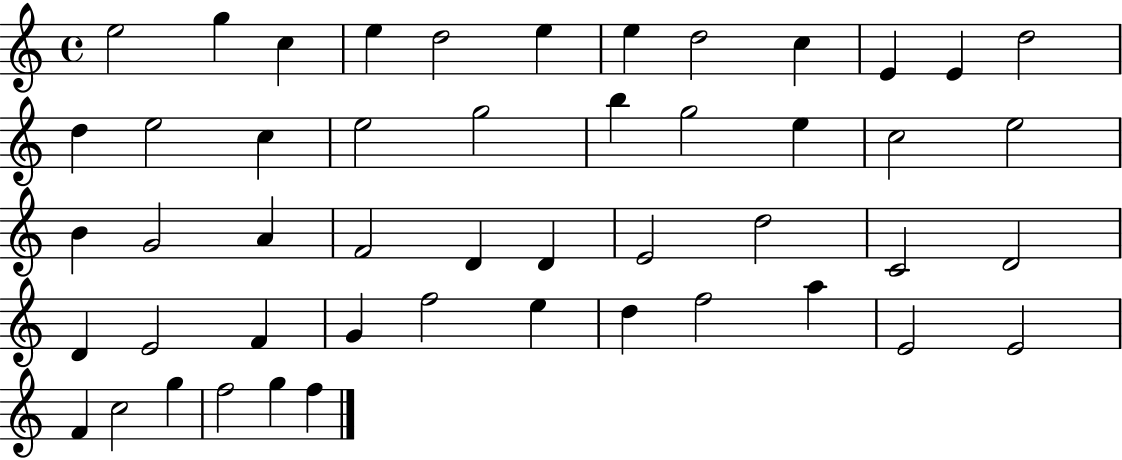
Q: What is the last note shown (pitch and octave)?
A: F5